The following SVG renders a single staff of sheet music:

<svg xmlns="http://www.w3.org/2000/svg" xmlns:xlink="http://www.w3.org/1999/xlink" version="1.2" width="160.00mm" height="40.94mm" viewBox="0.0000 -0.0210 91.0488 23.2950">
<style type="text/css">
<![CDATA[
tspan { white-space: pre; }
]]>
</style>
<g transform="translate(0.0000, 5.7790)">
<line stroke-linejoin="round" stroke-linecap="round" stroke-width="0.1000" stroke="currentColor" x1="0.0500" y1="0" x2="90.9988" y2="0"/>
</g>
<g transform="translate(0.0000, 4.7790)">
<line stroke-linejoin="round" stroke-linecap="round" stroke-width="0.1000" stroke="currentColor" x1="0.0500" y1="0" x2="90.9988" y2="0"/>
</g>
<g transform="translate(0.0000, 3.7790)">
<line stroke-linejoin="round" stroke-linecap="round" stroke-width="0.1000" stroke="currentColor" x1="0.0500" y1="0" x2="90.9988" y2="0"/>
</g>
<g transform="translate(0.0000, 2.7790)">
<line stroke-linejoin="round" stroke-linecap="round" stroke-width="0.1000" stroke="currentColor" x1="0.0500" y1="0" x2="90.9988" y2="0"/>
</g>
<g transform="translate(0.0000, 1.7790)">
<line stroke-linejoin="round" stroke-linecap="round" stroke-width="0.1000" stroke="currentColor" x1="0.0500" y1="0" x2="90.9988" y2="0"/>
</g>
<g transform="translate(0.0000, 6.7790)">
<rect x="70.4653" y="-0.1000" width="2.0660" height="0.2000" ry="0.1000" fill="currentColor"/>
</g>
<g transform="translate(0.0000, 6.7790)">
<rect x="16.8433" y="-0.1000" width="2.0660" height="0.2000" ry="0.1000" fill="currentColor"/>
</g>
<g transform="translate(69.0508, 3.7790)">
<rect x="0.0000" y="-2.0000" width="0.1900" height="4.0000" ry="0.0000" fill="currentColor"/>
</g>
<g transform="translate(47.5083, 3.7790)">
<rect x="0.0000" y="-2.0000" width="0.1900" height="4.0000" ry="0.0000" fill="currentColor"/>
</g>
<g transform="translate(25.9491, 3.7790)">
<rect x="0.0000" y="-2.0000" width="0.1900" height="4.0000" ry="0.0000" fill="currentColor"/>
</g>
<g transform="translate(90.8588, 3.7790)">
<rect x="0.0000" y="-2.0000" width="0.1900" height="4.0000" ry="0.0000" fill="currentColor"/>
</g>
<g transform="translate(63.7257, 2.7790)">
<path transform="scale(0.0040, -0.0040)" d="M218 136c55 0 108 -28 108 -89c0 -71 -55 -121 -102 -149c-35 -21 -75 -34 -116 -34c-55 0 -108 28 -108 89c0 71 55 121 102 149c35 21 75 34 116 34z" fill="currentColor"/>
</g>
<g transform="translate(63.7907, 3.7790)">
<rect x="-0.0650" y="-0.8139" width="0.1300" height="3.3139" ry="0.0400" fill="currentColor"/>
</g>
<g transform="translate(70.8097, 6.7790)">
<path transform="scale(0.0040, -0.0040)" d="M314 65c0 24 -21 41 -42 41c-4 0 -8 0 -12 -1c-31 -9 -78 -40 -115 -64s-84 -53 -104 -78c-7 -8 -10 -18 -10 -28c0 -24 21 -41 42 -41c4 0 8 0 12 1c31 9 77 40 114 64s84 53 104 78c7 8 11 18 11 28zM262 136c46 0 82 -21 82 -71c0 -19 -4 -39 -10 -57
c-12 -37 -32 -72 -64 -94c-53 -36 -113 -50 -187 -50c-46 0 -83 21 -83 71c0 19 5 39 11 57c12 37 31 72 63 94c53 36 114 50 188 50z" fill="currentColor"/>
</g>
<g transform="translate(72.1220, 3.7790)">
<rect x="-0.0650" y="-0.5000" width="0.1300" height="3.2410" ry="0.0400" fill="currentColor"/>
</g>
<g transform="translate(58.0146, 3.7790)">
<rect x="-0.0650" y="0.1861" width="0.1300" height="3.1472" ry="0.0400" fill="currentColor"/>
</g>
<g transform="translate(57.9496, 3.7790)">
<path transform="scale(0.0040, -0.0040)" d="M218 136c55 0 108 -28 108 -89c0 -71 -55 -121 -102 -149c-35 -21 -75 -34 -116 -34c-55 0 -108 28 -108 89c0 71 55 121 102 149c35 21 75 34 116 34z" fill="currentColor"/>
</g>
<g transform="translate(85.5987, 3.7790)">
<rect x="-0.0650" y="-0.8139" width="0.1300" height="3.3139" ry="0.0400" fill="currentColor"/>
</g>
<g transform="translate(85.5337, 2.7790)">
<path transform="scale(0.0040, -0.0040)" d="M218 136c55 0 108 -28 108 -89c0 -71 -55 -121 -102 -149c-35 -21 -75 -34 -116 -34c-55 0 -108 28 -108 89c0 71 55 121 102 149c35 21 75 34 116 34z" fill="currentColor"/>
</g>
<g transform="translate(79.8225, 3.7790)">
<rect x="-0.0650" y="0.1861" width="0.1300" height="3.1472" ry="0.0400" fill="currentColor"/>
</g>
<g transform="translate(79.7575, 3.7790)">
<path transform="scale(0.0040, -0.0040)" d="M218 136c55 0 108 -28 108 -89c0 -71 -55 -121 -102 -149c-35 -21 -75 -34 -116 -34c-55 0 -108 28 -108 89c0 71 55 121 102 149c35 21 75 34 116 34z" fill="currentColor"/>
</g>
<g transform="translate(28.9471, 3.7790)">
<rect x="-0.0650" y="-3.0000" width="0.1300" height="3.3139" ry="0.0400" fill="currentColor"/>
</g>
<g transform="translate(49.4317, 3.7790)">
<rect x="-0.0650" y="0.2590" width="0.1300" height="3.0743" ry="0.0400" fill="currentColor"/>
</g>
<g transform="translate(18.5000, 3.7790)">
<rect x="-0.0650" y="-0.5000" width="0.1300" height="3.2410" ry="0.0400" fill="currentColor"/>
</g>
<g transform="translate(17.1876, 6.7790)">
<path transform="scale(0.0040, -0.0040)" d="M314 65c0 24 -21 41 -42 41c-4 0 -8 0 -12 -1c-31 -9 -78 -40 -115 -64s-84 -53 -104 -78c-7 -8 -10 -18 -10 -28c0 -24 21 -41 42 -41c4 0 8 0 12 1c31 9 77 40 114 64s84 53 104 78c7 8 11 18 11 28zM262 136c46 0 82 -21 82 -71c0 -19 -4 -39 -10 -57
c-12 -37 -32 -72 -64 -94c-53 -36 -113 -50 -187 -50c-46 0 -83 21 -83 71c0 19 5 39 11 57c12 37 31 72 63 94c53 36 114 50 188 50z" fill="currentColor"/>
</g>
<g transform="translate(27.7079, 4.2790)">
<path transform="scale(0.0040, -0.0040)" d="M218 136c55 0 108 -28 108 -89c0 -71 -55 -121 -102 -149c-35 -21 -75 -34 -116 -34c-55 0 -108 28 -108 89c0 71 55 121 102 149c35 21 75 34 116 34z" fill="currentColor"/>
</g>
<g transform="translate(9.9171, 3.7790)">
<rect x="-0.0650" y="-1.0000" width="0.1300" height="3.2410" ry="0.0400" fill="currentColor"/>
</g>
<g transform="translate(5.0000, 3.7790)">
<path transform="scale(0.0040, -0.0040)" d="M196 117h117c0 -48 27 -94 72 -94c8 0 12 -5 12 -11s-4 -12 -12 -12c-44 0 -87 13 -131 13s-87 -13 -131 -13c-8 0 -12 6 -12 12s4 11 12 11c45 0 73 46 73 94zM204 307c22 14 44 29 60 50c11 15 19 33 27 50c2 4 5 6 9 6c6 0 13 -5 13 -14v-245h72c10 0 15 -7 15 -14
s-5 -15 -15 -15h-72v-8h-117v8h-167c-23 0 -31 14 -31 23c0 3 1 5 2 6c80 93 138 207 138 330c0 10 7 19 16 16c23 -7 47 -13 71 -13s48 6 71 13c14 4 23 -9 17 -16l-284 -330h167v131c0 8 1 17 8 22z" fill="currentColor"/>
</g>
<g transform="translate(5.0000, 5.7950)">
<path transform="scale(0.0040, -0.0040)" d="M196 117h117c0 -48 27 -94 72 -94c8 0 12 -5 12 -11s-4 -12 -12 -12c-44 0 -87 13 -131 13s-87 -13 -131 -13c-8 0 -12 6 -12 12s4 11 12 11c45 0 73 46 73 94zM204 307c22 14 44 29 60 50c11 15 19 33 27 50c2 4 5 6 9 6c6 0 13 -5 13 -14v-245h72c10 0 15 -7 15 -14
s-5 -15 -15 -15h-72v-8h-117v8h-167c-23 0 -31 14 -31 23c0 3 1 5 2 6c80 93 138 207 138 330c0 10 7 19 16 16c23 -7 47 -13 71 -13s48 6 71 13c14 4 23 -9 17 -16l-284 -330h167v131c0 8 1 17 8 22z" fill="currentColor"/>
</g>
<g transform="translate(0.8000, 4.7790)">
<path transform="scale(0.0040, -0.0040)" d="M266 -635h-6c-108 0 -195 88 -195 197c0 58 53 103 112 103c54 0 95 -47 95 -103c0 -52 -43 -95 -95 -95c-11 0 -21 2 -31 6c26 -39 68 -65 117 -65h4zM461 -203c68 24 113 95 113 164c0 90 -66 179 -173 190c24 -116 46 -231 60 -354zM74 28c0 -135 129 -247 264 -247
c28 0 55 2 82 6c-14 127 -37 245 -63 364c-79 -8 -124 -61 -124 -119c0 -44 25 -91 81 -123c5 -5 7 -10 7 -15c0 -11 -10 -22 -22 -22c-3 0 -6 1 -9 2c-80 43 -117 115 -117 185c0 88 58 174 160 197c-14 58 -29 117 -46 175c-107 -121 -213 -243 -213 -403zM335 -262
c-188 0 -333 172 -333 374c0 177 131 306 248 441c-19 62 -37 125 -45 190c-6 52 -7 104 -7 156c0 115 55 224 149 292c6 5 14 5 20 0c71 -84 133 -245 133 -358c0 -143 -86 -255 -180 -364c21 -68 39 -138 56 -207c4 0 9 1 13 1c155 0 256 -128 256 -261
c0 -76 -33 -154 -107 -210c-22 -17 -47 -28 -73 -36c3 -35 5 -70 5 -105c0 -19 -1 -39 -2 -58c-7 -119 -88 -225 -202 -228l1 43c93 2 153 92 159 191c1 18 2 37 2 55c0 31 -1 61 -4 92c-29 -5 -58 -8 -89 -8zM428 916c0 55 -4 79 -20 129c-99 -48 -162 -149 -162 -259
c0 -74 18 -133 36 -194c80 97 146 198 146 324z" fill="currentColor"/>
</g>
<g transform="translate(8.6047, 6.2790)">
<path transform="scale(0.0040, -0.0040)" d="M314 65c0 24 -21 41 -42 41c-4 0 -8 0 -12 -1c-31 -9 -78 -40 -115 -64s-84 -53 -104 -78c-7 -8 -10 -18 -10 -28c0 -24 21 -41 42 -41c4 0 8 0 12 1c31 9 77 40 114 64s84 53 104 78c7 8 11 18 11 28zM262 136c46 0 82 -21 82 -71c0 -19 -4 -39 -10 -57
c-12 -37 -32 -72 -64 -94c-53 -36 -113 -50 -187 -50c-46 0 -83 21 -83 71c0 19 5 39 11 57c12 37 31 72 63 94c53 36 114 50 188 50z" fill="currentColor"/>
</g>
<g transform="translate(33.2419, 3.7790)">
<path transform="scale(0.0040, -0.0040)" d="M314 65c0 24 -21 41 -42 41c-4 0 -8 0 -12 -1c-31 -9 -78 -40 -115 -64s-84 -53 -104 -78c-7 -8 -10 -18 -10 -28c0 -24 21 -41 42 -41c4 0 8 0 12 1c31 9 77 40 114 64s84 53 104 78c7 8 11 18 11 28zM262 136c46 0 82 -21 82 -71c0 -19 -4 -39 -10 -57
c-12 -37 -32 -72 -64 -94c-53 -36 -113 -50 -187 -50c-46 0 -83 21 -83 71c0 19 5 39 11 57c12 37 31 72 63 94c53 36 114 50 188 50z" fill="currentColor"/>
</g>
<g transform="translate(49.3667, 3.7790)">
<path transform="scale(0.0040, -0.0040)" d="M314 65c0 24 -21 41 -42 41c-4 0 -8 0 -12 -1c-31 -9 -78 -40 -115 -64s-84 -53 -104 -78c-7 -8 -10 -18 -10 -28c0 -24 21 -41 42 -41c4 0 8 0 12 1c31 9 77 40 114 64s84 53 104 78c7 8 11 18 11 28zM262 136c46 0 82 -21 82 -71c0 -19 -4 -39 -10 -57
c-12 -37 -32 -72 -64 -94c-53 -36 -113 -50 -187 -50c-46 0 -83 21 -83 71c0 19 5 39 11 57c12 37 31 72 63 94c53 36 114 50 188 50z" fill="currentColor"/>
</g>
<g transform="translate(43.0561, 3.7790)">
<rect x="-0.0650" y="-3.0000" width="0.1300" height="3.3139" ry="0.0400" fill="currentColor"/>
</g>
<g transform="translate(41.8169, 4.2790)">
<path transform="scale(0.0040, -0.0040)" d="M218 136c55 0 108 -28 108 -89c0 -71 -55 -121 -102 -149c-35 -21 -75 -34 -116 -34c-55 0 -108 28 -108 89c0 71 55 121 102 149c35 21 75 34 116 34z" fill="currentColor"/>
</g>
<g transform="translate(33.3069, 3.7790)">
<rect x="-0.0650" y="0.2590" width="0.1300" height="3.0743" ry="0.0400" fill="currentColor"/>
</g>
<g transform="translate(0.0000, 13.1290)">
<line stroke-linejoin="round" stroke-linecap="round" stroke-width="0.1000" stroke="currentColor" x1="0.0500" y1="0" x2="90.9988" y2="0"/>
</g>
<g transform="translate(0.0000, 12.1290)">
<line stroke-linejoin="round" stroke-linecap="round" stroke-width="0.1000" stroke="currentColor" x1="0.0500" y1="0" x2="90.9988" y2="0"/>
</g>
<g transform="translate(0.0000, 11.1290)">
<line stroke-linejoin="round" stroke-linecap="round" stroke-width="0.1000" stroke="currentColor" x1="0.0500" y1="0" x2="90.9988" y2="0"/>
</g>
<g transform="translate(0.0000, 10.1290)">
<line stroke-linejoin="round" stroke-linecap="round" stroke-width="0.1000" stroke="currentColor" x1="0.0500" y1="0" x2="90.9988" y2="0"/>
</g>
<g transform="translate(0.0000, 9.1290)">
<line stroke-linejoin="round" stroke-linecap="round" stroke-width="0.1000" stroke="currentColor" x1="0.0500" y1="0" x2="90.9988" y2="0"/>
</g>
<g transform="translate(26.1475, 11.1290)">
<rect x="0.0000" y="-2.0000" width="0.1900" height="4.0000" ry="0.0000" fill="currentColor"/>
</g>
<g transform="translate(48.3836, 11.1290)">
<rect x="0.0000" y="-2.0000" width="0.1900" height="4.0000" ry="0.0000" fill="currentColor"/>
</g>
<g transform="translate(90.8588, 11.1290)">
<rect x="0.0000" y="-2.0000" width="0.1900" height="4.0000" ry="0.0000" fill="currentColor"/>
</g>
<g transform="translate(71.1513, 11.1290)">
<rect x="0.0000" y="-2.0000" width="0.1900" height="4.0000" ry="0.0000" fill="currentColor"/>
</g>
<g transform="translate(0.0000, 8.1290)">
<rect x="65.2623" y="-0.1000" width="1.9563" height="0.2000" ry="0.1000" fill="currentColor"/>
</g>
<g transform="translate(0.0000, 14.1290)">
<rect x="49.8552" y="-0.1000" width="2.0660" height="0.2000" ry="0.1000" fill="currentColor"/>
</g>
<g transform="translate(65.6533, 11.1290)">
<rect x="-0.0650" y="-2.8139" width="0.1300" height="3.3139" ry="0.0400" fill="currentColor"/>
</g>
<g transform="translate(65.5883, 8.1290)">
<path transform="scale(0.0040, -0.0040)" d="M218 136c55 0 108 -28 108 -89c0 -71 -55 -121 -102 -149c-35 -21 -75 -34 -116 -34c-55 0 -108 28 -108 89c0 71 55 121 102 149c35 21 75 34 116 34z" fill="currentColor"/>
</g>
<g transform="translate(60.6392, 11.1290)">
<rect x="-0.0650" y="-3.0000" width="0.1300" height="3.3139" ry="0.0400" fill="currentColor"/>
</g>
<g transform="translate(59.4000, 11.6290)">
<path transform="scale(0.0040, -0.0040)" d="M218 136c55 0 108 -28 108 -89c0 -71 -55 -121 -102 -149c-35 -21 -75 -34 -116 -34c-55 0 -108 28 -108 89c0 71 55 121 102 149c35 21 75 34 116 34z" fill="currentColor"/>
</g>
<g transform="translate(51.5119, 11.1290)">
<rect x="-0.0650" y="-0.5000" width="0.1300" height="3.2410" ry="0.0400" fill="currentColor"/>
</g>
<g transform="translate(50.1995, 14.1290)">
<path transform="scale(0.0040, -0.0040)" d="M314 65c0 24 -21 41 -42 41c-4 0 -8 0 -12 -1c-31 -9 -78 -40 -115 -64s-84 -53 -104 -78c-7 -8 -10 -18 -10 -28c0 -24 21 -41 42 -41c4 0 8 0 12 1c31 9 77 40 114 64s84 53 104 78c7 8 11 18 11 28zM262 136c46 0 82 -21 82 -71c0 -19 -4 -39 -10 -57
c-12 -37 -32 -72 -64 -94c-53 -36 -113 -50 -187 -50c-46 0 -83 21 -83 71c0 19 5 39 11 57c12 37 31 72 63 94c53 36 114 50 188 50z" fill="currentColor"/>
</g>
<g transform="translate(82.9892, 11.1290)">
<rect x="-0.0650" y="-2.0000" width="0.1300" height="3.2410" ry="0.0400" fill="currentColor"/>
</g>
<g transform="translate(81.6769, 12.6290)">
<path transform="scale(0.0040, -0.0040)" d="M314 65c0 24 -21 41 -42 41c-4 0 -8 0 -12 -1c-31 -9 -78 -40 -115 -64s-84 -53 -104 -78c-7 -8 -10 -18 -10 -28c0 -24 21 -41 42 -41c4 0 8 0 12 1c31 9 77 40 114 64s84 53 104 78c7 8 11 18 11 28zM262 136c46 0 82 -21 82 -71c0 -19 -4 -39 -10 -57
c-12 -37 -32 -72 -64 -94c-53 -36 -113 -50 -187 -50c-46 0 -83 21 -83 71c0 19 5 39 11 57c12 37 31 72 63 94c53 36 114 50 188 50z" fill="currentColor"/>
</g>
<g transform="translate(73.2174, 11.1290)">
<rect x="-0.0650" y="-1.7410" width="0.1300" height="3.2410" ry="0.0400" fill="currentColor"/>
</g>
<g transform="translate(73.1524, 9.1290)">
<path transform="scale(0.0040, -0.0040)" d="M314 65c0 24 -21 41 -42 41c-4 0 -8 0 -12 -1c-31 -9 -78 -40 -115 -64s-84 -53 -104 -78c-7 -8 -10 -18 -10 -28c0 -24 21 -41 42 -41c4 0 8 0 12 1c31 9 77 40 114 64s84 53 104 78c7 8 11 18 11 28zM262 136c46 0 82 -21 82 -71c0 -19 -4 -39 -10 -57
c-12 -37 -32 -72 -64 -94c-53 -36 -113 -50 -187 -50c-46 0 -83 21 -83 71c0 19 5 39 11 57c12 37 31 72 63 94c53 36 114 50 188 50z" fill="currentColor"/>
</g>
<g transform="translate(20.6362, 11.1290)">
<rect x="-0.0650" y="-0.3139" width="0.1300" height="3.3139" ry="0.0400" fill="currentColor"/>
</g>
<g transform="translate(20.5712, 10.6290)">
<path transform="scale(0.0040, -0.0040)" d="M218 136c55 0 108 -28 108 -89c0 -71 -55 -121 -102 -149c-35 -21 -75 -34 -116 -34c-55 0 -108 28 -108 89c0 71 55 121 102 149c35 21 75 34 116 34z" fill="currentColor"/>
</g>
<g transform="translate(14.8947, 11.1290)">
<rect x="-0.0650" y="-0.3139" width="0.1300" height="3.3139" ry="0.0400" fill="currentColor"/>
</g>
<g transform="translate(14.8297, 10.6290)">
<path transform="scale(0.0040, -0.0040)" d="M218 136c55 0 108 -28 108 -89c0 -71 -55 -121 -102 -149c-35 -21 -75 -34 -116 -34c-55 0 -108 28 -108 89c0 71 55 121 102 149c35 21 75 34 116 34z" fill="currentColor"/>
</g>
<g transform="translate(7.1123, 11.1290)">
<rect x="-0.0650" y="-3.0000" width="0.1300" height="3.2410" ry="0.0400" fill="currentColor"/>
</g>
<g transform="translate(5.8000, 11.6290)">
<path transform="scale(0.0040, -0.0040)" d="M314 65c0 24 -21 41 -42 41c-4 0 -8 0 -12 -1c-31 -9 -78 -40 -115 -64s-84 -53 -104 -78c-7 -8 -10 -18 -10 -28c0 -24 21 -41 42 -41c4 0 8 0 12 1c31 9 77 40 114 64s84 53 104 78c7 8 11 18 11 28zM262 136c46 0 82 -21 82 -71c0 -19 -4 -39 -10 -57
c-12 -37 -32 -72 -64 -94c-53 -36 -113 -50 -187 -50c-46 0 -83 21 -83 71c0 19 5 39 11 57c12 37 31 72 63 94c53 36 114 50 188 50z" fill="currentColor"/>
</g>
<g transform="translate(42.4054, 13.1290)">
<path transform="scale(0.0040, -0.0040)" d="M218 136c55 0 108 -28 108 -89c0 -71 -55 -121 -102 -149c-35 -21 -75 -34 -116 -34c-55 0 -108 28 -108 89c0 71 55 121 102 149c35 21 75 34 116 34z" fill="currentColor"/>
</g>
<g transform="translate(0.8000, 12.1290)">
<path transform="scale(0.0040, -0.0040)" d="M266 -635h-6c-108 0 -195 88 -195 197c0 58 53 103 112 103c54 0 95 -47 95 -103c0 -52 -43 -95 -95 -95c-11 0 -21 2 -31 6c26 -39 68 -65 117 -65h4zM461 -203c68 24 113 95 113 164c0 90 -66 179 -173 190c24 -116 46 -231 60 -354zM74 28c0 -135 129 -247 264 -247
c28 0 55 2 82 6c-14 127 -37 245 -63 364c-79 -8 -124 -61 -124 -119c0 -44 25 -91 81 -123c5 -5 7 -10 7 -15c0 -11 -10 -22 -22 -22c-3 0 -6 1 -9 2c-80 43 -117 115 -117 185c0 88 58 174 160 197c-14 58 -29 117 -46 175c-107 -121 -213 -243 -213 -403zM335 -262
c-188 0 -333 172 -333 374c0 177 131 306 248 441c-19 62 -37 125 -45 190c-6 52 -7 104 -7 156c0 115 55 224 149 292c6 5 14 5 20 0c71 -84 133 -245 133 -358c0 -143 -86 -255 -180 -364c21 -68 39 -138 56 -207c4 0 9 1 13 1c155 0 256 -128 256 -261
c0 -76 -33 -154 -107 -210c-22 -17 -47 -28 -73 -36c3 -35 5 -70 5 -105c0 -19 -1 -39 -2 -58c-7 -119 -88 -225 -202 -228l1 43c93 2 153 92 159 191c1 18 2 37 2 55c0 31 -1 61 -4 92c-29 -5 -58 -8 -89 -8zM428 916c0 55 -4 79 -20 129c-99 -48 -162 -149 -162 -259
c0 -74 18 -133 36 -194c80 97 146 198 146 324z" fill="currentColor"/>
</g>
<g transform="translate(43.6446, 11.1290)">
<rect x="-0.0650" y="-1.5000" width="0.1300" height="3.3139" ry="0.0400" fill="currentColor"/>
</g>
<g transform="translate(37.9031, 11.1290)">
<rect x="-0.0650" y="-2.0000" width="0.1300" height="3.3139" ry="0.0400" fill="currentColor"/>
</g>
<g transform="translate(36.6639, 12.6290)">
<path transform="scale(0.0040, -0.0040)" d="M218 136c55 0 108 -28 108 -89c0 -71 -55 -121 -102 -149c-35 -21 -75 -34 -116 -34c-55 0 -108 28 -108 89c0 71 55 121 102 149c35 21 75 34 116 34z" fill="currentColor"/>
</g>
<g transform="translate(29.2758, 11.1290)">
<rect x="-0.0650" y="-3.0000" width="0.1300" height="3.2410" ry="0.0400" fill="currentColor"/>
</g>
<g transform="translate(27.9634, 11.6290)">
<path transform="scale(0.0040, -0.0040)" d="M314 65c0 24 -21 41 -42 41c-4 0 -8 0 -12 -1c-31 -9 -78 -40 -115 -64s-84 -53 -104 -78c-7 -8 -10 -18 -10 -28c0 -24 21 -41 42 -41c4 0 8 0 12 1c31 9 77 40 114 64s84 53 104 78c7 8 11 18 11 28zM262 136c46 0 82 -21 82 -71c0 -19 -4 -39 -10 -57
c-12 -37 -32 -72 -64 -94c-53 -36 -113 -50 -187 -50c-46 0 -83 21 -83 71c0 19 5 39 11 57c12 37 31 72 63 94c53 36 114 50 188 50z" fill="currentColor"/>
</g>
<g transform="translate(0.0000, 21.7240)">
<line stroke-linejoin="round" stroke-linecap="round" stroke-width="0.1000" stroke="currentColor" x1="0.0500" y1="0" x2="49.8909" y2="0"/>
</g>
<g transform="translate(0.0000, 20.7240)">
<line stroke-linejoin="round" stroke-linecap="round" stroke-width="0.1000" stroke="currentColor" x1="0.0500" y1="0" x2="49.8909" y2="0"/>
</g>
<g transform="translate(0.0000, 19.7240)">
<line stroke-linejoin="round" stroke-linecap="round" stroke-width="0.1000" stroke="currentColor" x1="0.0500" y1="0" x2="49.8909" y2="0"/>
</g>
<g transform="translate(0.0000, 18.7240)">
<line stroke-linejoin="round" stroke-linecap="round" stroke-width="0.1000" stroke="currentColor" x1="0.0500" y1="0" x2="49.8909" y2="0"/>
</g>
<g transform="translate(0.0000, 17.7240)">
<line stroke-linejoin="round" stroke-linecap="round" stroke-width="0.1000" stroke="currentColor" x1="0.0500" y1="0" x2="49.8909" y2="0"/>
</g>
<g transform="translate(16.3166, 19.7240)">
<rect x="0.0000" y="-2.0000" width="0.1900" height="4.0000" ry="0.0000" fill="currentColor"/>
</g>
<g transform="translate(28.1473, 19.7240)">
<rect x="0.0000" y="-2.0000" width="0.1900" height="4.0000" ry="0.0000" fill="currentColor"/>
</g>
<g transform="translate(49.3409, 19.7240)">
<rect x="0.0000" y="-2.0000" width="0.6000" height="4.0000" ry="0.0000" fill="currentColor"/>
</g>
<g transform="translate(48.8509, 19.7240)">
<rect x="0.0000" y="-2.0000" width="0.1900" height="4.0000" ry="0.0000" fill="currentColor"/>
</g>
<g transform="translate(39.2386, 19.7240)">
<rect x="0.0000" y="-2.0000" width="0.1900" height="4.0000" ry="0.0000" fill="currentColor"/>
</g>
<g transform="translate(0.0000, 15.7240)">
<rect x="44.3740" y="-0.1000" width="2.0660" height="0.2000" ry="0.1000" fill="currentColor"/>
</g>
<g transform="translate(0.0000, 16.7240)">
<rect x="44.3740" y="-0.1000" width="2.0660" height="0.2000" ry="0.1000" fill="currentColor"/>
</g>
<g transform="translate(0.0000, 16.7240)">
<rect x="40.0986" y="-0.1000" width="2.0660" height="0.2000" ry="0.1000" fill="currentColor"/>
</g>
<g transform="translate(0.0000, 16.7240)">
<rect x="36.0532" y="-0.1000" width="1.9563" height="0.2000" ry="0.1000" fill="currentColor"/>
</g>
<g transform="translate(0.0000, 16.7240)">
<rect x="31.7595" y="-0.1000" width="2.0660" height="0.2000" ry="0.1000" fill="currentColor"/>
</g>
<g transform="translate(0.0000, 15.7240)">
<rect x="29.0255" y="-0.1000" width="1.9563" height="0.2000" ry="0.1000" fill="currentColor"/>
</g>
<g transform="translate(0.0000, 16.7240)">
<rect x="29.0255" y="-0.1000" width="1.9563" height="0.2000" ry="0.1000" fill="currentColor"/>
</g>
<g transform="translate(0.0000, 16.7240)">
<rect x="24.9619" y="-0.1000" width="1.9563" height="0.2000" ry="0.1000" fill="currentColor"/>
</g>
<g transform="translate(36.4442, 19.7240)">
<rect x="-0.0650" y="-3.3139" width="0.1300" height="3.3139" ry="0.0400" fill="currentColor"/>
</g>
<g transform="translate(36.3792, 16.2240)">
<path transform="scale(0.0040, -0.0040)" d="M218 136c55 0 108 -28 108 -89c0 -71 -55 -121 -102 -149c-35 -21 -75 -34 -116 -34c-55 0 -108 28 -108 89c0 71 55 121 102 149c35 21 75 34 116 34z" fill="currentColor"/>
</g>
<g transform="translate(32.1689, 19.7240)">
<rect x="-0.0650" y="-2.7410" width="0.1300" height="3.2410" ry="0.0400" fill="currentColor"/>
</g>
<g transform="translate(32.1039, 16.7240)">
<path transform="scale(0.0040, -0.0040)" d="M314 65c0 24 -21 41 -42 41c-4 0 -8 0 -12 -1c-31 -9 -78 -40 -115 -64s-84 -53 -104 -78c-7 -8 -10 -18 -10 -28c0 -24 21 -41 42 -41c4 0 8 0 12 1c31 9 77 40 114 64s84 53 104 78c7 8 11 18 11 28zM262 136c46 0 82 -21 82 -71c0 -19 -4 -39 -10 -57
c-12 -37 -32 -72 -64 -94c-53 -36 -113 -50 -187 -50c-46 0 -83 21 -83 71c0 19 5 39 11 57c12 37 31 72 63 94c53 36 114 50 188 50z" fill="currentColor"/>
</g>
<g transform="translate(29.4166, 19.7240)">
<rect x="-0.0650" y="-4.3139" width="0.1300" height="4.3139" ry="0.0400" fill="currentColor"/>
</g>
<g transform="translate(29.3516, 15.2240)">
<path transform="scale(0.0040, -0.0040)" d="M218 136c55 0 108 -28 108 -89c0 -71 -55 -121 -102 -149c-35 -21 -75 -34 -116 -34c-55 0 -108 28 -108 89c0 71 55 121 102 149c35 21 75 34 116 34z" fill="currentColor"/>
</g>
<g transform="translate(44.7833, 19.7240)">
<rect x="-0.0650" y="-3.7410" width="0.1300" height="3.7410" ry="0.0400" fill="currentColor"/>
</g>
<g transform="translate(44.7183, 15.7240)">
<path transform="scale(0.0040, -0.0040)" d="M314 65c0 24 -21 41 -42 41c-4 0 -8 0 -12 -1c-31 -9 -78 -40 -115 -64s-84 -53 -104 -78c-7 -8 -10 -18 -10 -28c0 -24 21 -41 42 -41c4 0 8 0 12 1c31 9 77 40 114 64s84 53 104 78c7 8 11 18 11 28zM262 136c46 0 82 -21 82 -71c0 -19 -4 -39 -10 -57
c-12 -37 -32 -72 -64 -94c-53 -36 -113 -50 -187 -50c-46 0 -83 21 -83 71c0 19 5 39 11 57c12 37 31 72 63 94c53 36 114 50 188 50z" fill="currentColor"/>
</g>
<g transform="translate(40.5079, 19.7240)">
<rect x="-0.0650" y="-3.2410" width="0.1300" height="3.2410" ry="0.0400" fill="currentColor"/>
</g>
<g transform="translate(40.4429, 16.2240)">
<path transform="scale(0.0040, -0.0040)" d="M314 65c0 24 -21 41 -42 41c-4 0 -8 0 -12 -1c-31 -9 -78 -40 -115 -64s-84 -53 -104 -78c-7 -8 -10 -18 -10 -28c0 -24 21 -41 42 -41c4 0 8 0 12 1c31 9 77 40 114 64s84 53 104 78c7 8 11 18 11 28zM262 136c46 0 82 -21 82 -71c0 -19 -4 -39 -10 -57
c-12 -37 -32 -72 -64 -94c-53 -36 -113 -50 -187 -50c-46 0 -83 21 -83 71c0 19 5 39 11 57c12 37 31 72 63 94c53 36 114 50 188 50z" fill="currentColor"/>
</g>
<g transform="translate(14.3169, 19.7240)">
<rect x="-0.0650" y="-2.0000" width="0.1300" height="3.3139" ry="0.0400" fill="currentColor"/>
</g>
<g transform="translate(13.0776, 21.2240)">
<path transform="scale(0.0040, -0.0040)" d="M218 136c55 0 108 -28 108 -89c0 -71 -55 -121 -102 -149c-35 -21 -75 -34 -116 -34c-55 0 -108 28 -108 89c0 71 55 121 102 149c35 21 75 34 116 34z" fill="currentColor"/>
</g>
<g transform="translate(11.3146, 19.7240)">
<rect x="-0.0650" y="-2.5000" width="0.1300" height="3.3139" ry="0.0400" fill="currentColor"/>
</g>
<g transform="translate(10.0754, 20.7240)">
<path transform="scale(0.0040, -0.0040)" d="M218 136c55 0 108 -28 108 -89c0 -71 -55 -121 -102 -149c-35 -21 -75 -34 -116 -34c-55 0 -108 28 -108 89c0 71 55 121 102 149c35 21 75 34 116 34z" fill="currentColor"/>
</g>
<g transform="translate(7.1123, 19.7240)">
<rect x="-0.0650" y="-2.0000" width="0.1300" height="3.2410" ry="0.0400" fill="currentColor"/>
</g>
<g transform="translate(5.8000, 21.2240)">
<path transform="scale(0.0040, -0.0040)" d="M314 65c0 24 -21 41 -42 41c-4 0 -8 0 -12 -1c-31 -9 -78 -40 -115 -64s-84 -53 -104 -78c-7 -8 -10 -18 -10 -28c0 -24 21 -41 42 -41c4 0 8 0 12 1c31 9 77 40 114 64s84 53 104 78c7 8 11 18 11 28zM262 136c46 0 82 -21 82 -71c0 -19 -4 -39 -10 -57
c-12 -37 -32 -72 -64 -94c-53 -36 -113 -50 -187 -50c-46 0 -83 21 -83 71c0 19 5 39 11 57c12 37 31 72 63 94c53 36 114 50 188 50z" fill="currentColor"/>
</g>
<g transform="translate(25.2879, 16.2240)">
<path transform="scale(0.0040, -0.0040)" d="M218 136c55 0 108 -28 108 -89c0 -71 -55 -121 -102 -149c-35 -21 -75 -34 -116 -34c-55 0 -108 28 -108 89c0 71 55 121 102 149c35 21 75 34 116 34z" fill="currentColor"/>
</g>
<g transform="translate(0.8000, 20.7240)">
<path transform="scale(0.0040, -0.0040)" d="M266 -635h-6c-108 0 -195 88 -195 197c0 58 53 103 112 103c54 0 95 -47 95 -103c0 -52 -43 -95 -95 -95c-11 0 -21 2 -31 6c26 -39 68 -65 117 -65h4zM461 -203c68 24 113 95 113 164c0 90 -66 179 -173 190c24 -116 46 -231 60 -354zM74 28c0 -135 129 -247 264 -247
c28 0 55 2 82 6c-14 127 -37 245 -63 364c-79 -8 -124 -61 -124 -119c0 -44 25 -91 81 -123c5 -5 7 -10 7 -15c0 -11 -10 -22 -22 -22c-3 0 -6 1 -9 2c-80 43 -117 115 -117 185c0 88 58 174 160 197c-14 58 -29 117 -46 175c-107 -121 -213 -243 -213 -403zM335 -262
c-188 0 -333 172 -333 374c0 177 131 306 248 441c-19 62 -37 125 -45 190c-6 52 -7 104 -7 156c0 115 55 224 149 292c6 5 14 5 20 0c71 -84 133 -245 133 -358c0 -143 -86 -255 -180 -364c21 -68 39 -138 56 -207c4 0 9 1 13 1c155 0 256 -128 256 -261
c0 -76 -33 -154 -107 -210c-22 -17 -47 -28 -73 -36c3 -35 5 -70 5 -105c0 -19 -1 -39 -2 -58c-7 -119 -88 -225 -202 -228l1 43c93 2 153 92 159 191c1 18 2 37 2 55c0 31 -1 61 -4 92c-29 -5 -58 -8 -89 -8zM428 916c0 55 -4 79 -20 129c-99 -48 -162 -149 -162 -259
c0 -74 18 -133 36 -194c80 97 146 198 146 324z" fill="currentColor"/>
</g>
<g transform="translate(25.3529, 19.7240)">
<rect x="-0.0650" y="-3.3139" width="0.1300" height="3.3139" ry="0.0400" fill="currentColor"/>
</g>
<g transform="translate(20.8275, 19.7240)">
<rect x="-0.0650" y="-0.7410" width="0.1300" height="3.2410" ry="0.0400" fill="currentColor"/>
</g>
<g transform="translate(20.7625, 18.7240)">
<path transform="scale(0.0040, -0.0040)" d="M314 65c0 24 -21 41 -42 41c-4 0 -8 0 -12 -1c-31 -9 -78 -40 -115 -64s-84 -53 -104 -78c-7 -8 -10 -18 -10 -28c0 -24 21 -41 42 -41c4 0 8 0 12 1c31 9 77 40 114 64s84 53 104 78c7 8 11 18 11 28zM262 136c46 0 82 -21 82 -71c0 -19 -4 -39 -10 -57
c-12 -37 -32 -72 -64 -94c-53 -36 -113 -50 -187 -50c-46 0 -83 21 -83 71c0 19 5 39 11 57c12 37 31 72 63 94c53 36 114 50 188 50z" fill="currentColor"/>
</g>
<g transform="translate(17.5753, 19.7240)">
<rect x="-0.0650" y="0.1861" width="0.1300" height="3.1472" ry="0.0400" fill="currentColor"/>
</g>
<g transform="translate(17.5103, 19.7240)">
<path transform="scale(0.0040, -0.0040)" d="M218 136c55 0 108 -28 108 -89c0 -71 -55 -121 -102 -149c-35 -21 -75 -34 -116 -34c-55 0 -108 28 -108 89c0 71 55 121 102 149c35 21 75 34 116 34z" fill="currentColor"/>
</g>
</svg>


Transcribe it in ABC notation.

X:1
T:
M:4/4
L:1/8
K:C
D4 C4 | A2 B4 A2 | B4 B2 d2 | C4 B2 d2 |
A4 c2 c2 | A4 F2 E2 | C4 A2 a2 | f4 F4 |
F4 G2 F2 | B2 d4 b2 | d'2 a4 b2 | b4 c'4 |]